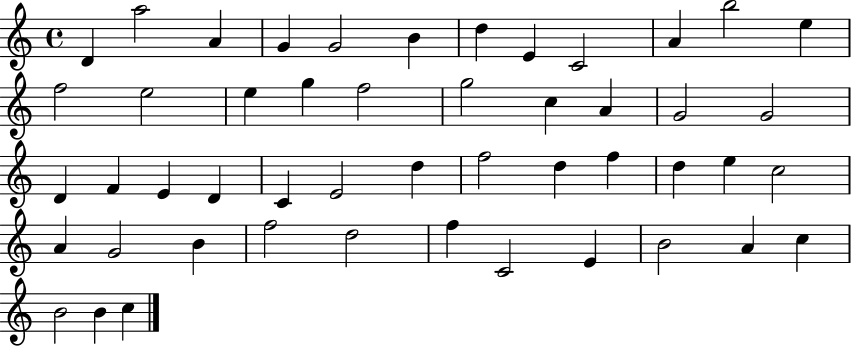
{
  \clef treble
  \time 4/4
  \defaultTimeSignature
  \key c \major
  d'4 a''2 a'4 | g'4 g'2 b'4 | d''4 e'4 c'2 | a'4 b''2 e''4 | \break f''2 e''2 | e''4 g''4 f''2 | g''2 c''4 a'4 | g'2 g'2 | \break d'4 f'4 e'4 d'4 | c'4 e'2 d''4 | f''2 d''4 f''4 | d''4 e''4 c''2 | \break a'4 g'2 b'4 | f''2 d''2 | f''4 c'2 e'4 | b'2 a'4 c''4 | \break b'2 b'4 c''4 | \bar "|."
}